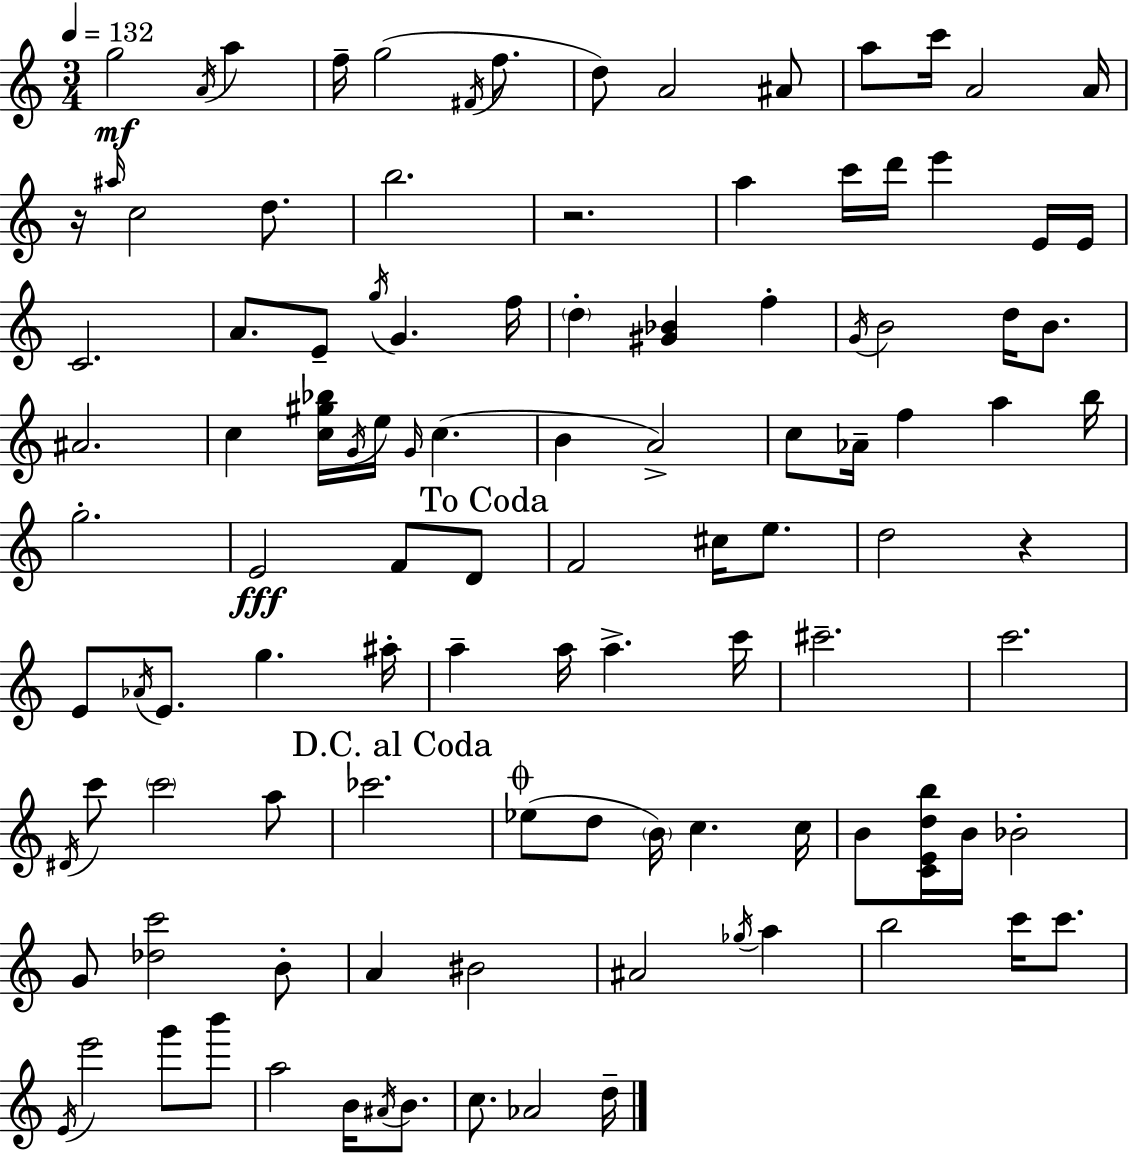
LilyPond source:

{
  \clef treble
  \numericTimeSignature
  \time 3/4
  \key a \minor
  \tempo 4 = 132
  g''2\mf \acciaccatura { a'16 } a''4 | f''16-- g''2( \acciaccatura { fis'16 } f''8. | d''8) a'2 ais'8 | a''8 c'''16 a'2 a'16 | \break r16 \grace { ais''16 } c''2 d''8. | b''2. | r2. | a''4 c'''16 d'''16 e'''4 e'16 e'16 | \break c'2. | a'8. e'8-- \acciaccatura { g''16 } g'4. f''16 | \parenthesize d''4-. <gis' bes'>4 f''4-. | \acciaccatura { g'16 } b'2 d''16 b'8. | \break ais'2. | c''4 <c'' gis'' bes''>16 \acciaccatura { g'16 } e''16 \grace { g'16 } c''4.( | b'4 a'2->) | c''8 aes'16-- f''4 a''4 b''16 | \break g''2.-. | e'2\fff f'8 d'8 | \once \override Score.RehearsalMark.break-visibility = #begin-of-line-invisible \once \override Score.RehearsalMark.self-alignment-X = #RIGHT \mark "To Coda" f'2 cis''16 e''8. | d''2 r4 | \break e'8 \acciaccatura { aes'16 } e'8. g''4. ais''16-. | a''4-- a''16 a''4.-> c'''16 | cis'''2.-- | c'''2. | \break \acciaccatura { dis'16 } c'''8 \parenthesize c'''2 a''8 | ces'''2. | \once \override Score.RehearsalMark.break-visibility = #begin-of-line-invisible \once \override Score.RehearsalMark.self-alignment-X = #RIGHT \mark "D.C. al Coda" <>^\markup { \musicglyph "scripts.coda" } ees''8( d''8 \parenthesize b'16) c''4. c''16 | b'8 <c' e' d'' b''>16 b'16 bes'2-. | \break g'8 <des'' c'''>2 b'8-. | a'4 bis'2 | ais'2 \acciaccatura { ges''16 } a''4 | b''2 c'''16 c'''8. | \break \acciaccatura { e'16 } e'''2 g'''8 b'''8 | a''2 b'16 \acciaccatura { ais'16 } b'8. | c''8. aes'2 d''16-- | \bar "|."
}